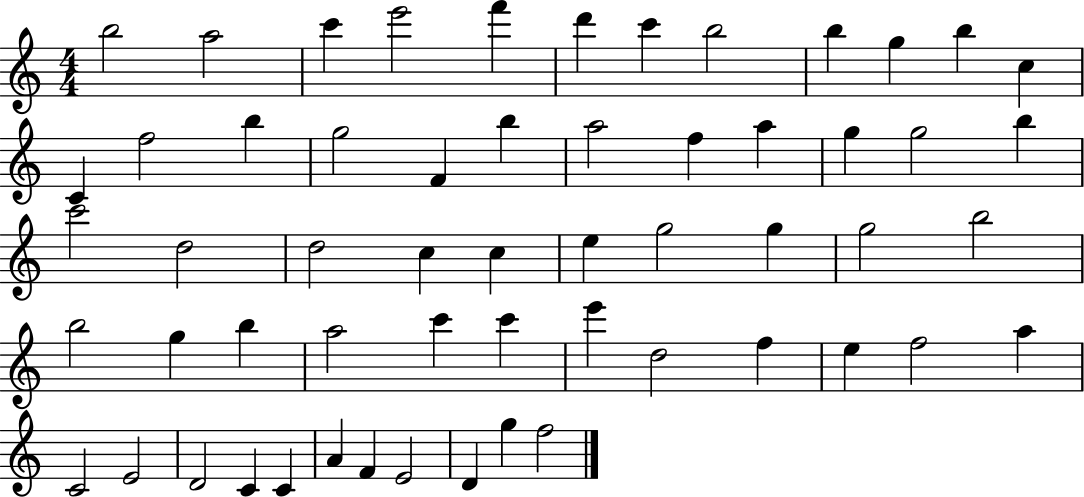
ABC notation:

X:1
T:
M:4/4
L:1/8
K:C
b4 a4 | c'2 e'4 f'2 | d'2 c'2 b4 | b2 g2 b2 c2 |
C2 f4 b2 | g4 F2 b2 | a4 f2 a2 | g2 g4 b2 |
c'4 d4 | d4 c2 c2 | e2 g4 g2 | g4 b4 |
b4 g2 b2 | a4 c'2 c'2 | e'2 d4 f2 | e2 f4 a2 |
C4 E4 | D4 C2 C2 | A2 F2 E4 | D2 g2 f4 |]